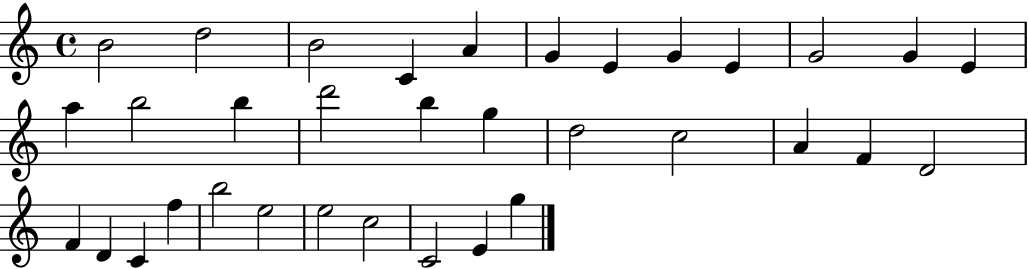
X:1
T:
M:C
L:1/8
K:C
B4 d4 | B4 C2 A2 | G2 E2 G2 E2 | G4 G2 E2 |
a2 b4 b2 | d'4 b2 g2 | d4 c4 | A2 F2 D4 |
F2 D2 C2 f2 | b4 e4 | e4 c4 | C4 E2 g2 |]